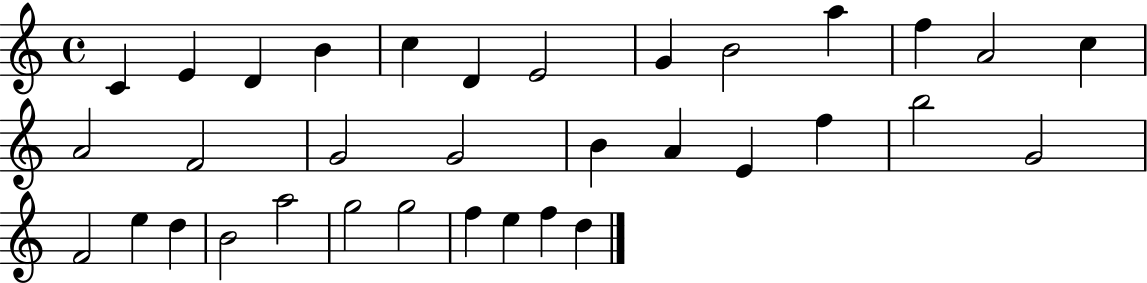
X:1
T:
M:C
L:1/8
K:C
C2 E2 D2 B2 | c2 D2 E4 | G2 B4 a2 | f2 A4 c2 |
A4 F4 | G4 G4 | B2 A2 E2 f2 | b4 G4 |
F4 e2 d2 | B4 a4 | g4 g4 | f2 e2 f2 d2 |]